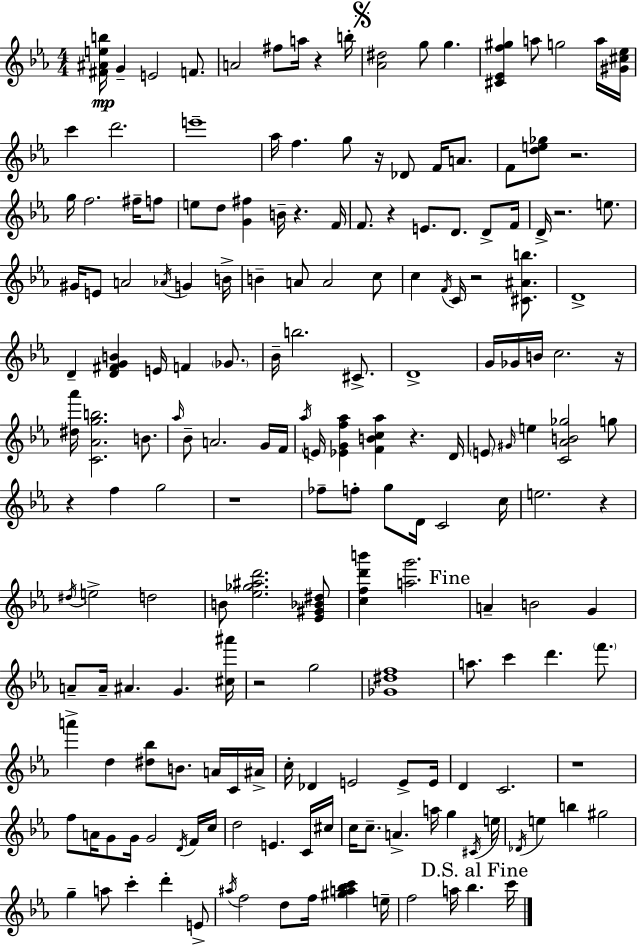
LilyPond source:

{
  \clef treble
  \numericTimeSignature
  \time 4/4
  \key ees \major
  <fis' ais' e'' b''>16\mp g'4-- e'2 f'8. | a'2 fis''8 a''16 r4 b''16-. | \mark \markup { \musicglyph "scripts.segno" } <aes' dis''>2 g''8 g''4. | <cis' ees' f'' gis''>4 a''8 g''2 a''16 <gis' cis'' ees''>16 | \break c'''4 d'''2. | e'''1-- | aes''16 f''4. g''8 r16 des'8 f'16 a'8. | f'8 <d'' e'' ges''>8 r2. | \break g''16 f''2. fis''16-- f''8 | e''8 d''8 <g' fis''>4 b'16-- r4. f'16 | f'8. r4 e'8. d'8. d'8-> f'16 | d'16-> r2. e''8. | \break gis'16 e'8 a'2 \acciaccatura { aes'16 } g'4 b'16-> | b'4-- a'8 a'2 c''8 | c''4 \acciaccatura { f'16 } c'16 r2 <cis' ais' b''>8. | d'1-> | \break d'4-- <d' fis' g' b'>4 e'16 f'4 \parenthesize ges'8. | bes'16-- b''2. cis'8.-> | d'1-> | g'16 ges'16 b'16 c''2. r16 | \break <dis'' aes'''>16 <c' aes' g'' b''>2. b'8. | \grace { aes''16 } bes'8-- a'2. g'16 f'16 | \acciaccatura { aes''16 } e'16 <ees' g' f'' aes''>4 <f' b' c'' aes''>4 r4. d'16 | \parenthesize e'8 \grace { gis'16 } e''4 <c' aes' b' ges''>2 g''8 | \break r4 f''4 g''2 | r1 | fes''8-- f''8-. g''8 d'16 c'2 c''16 | e''2. r4 | \break \acciaccatura { dis''16 } e''2-> d''2 | b'8 <ees'' ges'' ais'' d'''>2. <ees' gis' bes' dis''>8 | <c'' f'' d''' b'''>4 <a'' g'''>2. | \once \override Score.RehearsalMark.break-visibility = #begin-of-line-invisible \once \override Score.RehearsalMark.self-alignment-X = #RIGHT \mark "Fine" a'4-- b'2 g'4 | \break a'8-- a'16-- ais'4. g'4. <cis'' ais'''>16 | r2 g''2 | <ges' dis'' f''>1 | a''8. c'''4 d'''4. \parenthesize f'''8. | \break a'''4-> d''4 <dis'' bes''>8 b'8. a'16 c'16 ais'16-> | c''16-. des'4 e'2 e'8-> e'16 | d'4 c'2. | r1 | \break f''8 a'16 g'8 g'16 g'2 \acciaccatura { d'16 } f'16 c''16 | d''2 e'4. c'16 cis''16 | c''16 c''8.-- a'4.-> a''16 g''4 \acciaccatura { cis'16 } e''16 | \acciaccatura { des'16 } e''4 b''4 gis''2 | \break g''4-- a''8 c'''4-. d'''4-. e'8-> | \acciaccatura { ais''16 } f''2 d''8 f''16 <gis'' a'' bes'' c'''>4 e''16-- | f''2 a''16 bes''4. c'''16 | \once \override Score.RehearsalMark.break-visibility = #begin-of-line-invisible \once \override Score.RehearsalMark.self-alignment-X = #RIGHT \mark "D.S. al Fine" \bar "|."
}